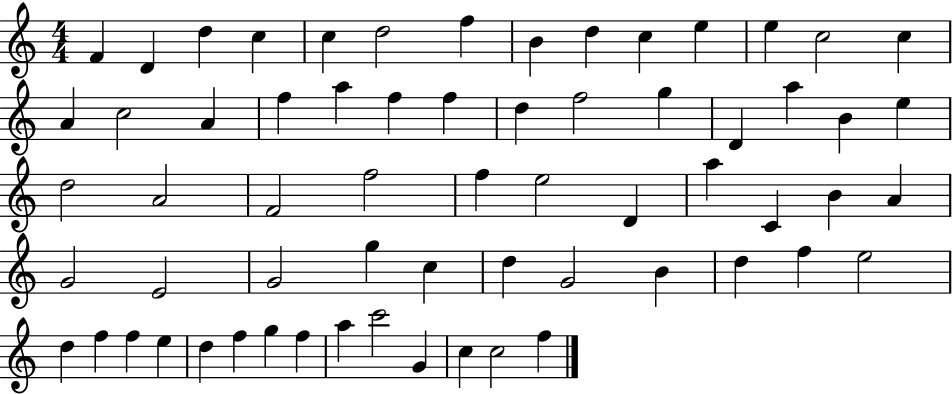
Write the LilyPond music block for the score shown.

{
  \clef treble
  \numericTimeSignature
  \time 4/4
  \key c \major
  f'4 d'4 d''4 c''4 | c''4 d''2 f''4 | b'4 d''4 c''4 e''4 | e''4 c''2 c''4 | \break a'4 c''2 a'4 | f''4 a''4 f''4 f''4 | d''4 f''2 g''4 | d'4 a''4 b'4 e''4 | \break d''2 a'2 | f'2 f''2 | f''4 e''2 d'4 | a''4 c'4 b'4 a'4 | \break g'2 e'2 | g'2 g''4 c''4 | d''4 g'2 b'4 | d''4 f''4 e''2 | \break d''4 f''4 f''4 e''4 | d''4 f''4 g''4 f''4 | a''4 c'''2 g'4 | c''4 c''2 f''4 | \break \bar "|."
}